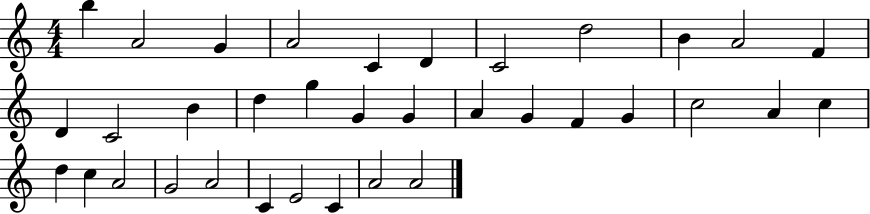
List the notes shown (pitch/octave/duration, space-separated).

B5/q A4/h G4/q A4/h C4/q D4/q C4/h D5/h B4/q A4/h F4/q D4/q C4/h B4/q D5/q G5/q G4/q G4/q A4/q G4/q F4/q G4/q C5/h A4/q C5/q D5/q C5/q A4/h G4/h A4/h C4/q E4/h C4/q A4/h A4/h